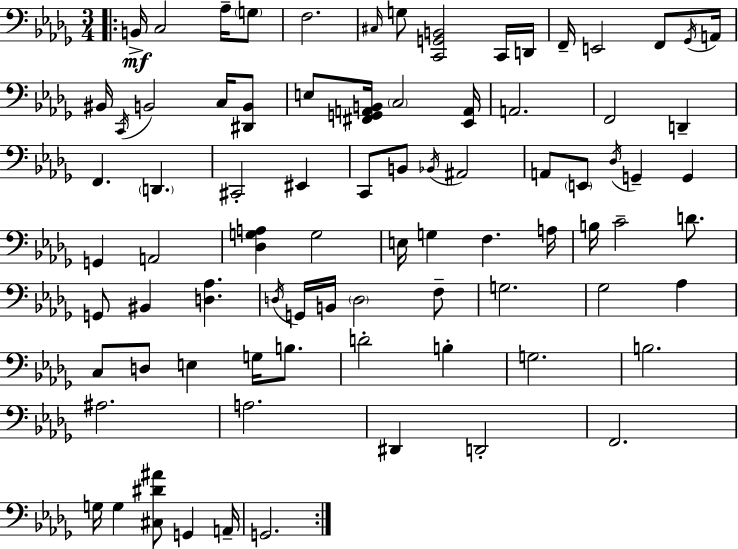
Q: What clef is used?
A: bass